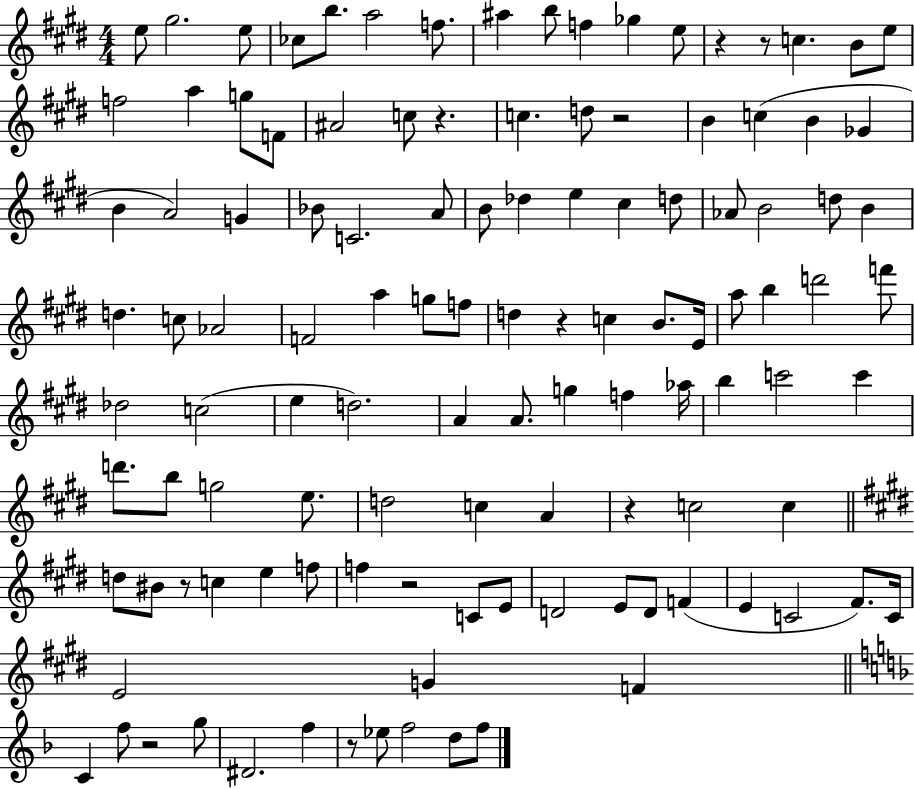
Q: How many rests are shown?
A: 10